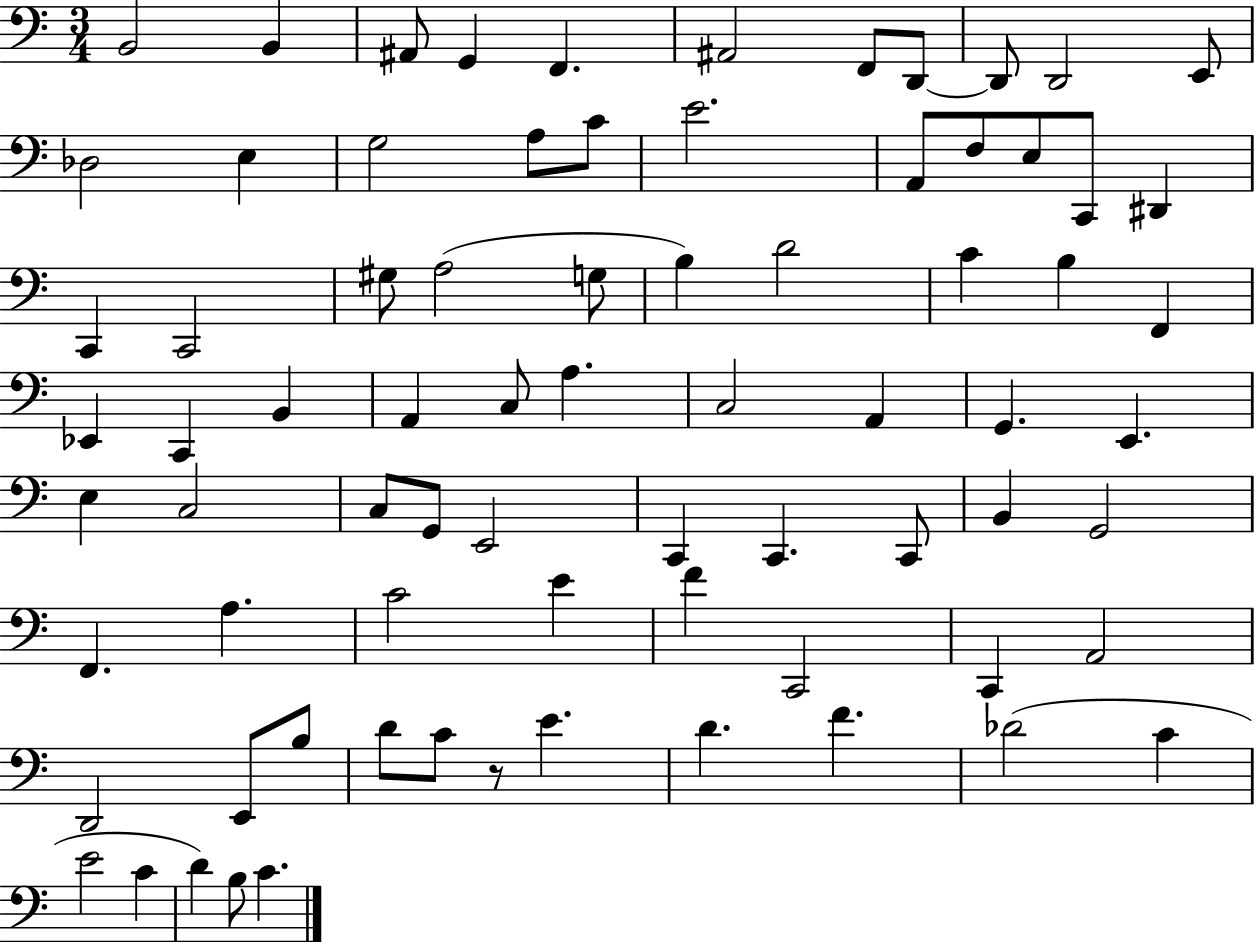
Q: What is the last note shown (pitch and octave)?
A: C4